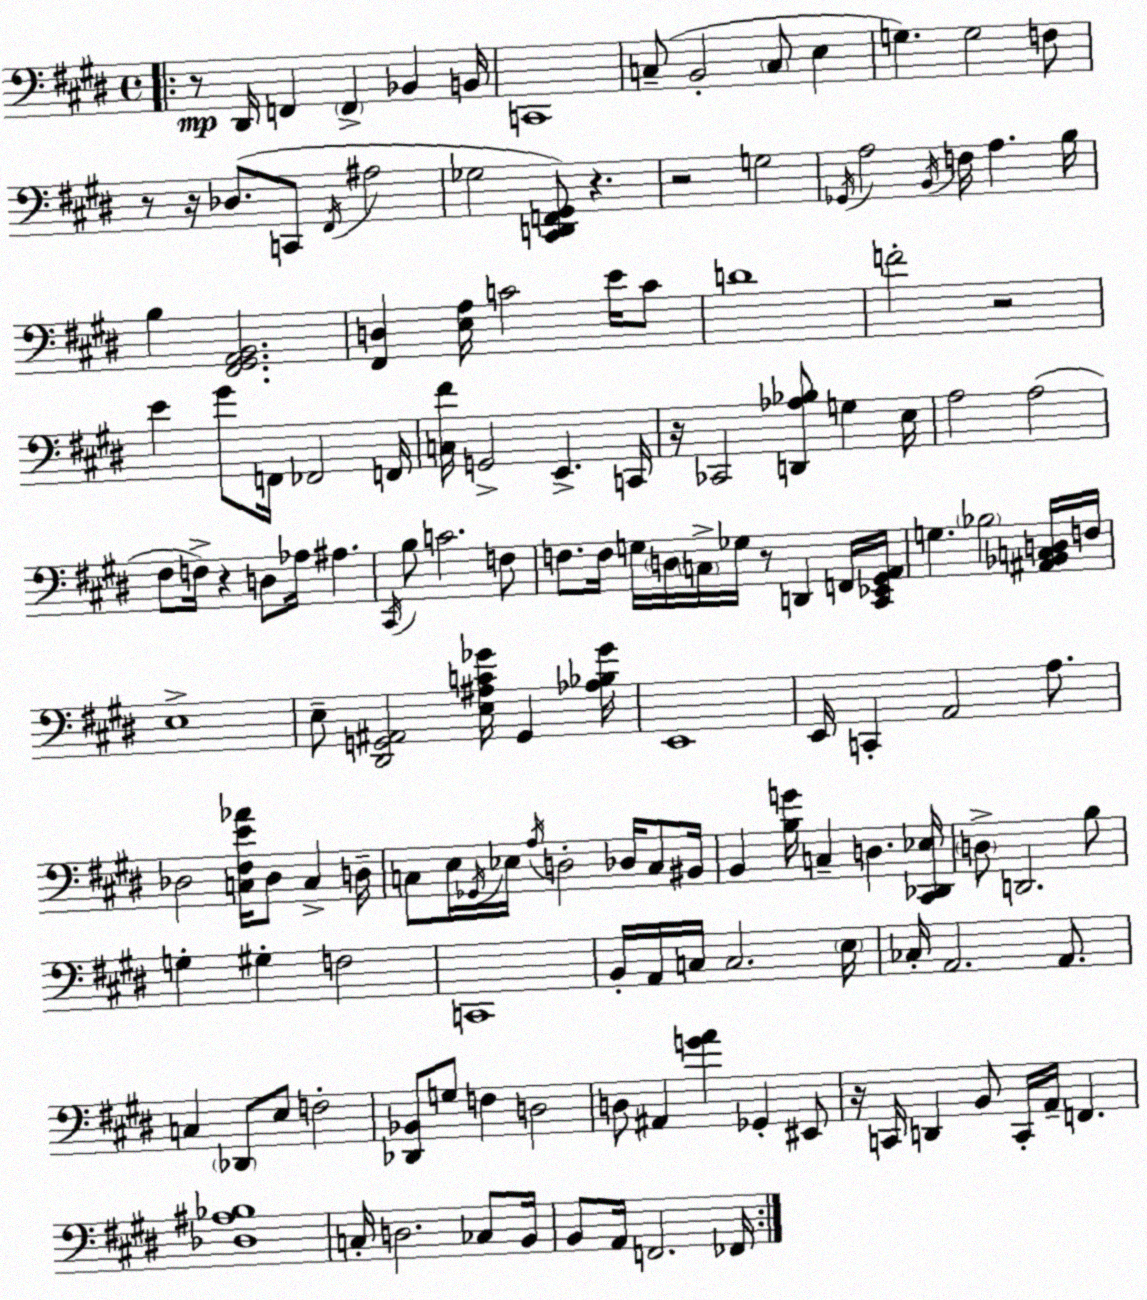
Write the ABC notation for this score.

X:1
T:
M:C
L:1/8
K:E clef=bass
|: !mp!z D,,/2 =F,,2 !accent!=F,,2 _B,,2 =B,,/2 | =C,,8 | (!tenuto!=C, .B,,4 =C, E,2 | =G,3) =G,4 =F, |
z z/2 (_D,3/2 =C,, {/F,,/2} ^A,4 | _G,4 [C,,=D,,=F,,^G,,]) z3 | z4 =G,4 | {/_G,,/2} A,4 {/B,,/2} =F,/2 A,3 B,/2 |
B,2 [F,,G,,A,,B,,]6 | [F,,=D,]2 [E,A,]/2 =C4 E/2 =C | =D8 | .=F4 z4 |
E2 G =F,,/2 _F,,4 =F,,/2 | [=C,F]/2 !accent!=G,,4 !accent!E,,3 =C,,/2 | z/2 _C,,4 [=D,,_A,_B,] =G,2 E,/2 | A,4 (A,4 |
F, !accent!=F,/2) z2 =D, _A,/2 ^A,3 | {/C,,/2} B, =C6 =F, | =F,3/2 =F,/2 =G,/2 =D,/2 !accent!=C,/2 _G,/2 z =D,,2 =F,,/2 [^C,,_E,,^G,,A,,]/2 | =G,3 _B,4 [^A,,_B,,=C,=D,]/2 =F,/2 |
!accent!E,8 | !tenuto!E, [D,,=G,,^A,,]4 [E,^A,=C_G]/2 =G,,2 [_A,_B,_G]/2 | E,,8 | E,,/2 .=C,,2 A,,4 A,3/2 |
_D,4 [=C,F,E_A]/2 _D, !accent!=C,2 !tenuto!=D,/2 | =C, E,/2 {/_G,,/2} _E,/2 {/A,/2} .=D,4 _D,/2 =C, ^B,,/2 | B,,2 [B,=G]/2 !tenuto!=C,2 =D,3 [^C,,_D,,_E,]/2 | !accent!=D, =D,,6 B, |
.=G,2 .^G,2 =F,4 | =C,,8 | .B,,/2 A,,/2 =C,/2 =C,6 E,/2 | ._C,/2 A,,6 A,,3/2 |
=C,2 _D,, E, .=F,4 | [_D,,_B,,] =G, =F,2 =D,4 | =D, ^A,,2 [=G=A]2 ._G,,2 ^E,, | z/2 =C,,/2 =D,,2 B,, .=C,,/2 !tenuto!A,,/2 =F,,3 |
[_D,^A,_B,]8 | .=C,/2 =D,6 _C, B,,/2 | B,, A,,/2 =F,,6 _F,,/2 :|